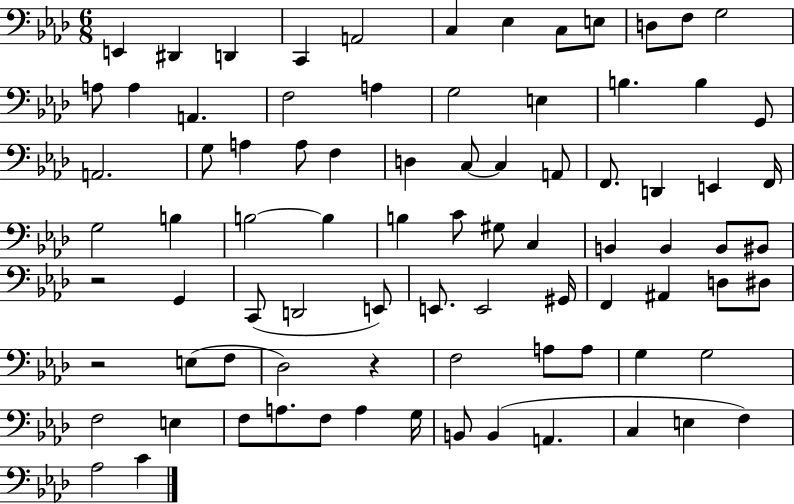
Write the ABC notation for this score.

X:1
T:
M:6/8
L:1/8
K:Ab clef=bass
=E,,2 ^D,,2 =D,,2 | C,,2 =A,,4 | C,2 E,2 C, =E, | =D, F, G,4 |
=A, =A,2 =A,,3 | F,4 =A,2 | G,4 =E,2 | =B,3 =B,2 G,, |
=A,,6 | G, =A,2 =A, F,2 | =D,2 C,- C,2 =A,, | F,,3/2 =D,,2 =E,,2 F,,/2 |
G,4 =B,2 | =B,4- =B,2 | =B,2 C ^G, C,2 | =B,,2 =B,,2 =B,, ^B,, |
z4 G,,2 | (C,, =D,,4 =E,,) | =E,,3/2 =E,,4 ^G,,/2 | F,,2 ^A,,2 =D, ^D, |
z4 (=E, F, | D,4) z2 | F,4 =A, =A, | G,2 G,4 |
F,4 =E,2 | F, =A,3/2 F, =A,2 G,/2 | =B,, (=B,,2 =A,,3 | C,2 =E,2 F,2) |
A,4 C2 |]